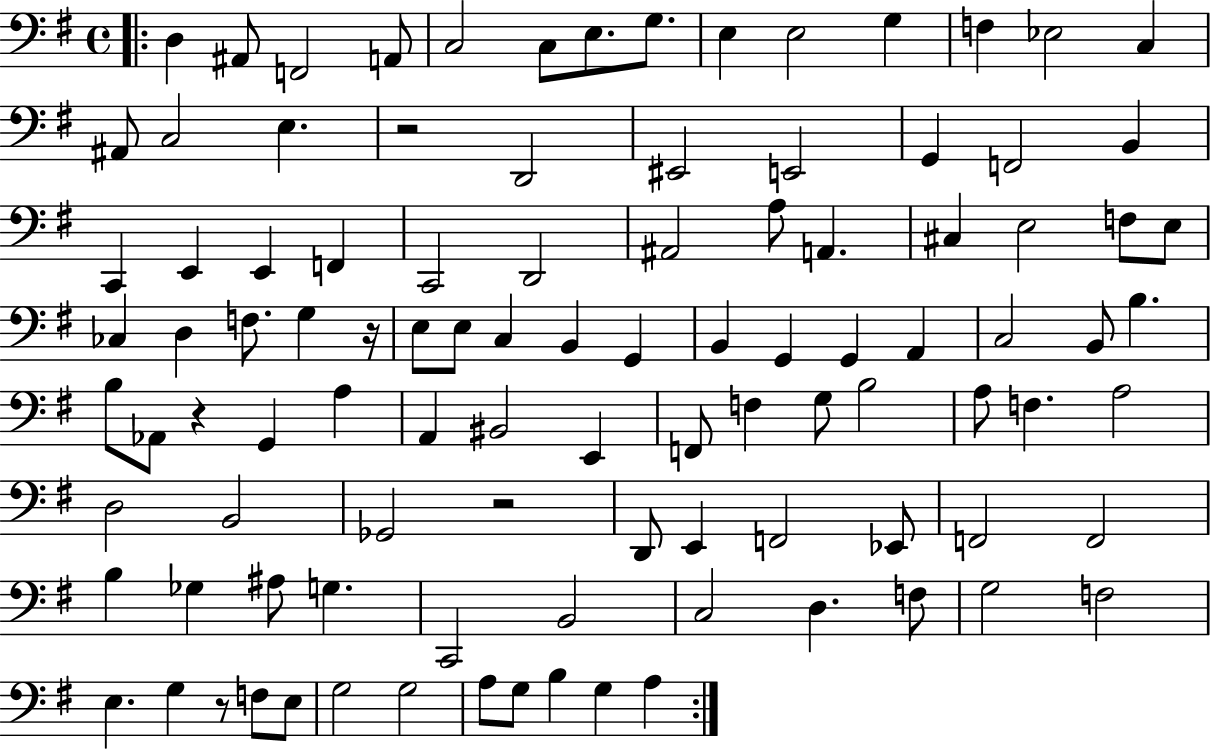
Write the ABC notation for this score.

X:1
T:
M:C
L:1/8
K:G clef=bass
|: D,2 ^A,, =F,,4 =A,, | C,4 C, E,3/2 G,3/2 | E,2 E,4 G,2 | =F,2 _E,4 C,2 |
^A,, C,4 E,3 | z4 D,,4 | ^E,,4 =E,,4 | G,,2 =F,,4 B,,2 |
C,,2 E,,2 E,,2 =F,,2 | C,,4 D,,4 | ^A,,4 =A, =A,,3 | ^C,2 E,4 =F, E, |
_C,2 D,2 =F,3/2 G,2 z/2 | E, E, C,2 B,,2 G,,2 | B,,2 G,,2 G,,2 A,,2 | C,4 B,, B,3 |
B, _A,, z2 G,,2 =A,2 | A,,2 ^B,,4 E,,2 | =F,, =F,2 G, B,4 | A, =F,3 A,4 |
D,4 B,,4 | _G,,4 z4 | D,, E,,2 =F,,4 _E,, | =F,,4 =F,,4 |
B,2 _G,2 ^A, =G,3 | C,,4 B,,4 | C,4 D,3 =F, | G,4 =F,4 |
E,3 G,2 z =F, E, | G,4 G,4 | A, G, B,2 G,2 A,2 :|